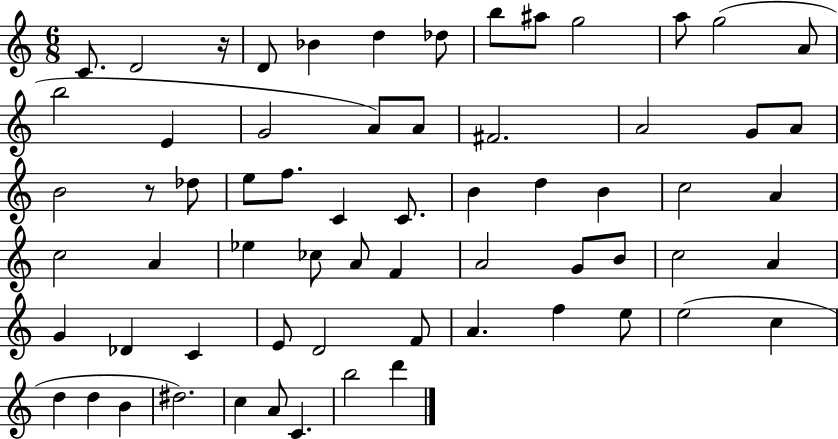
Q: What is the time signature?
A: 6/8